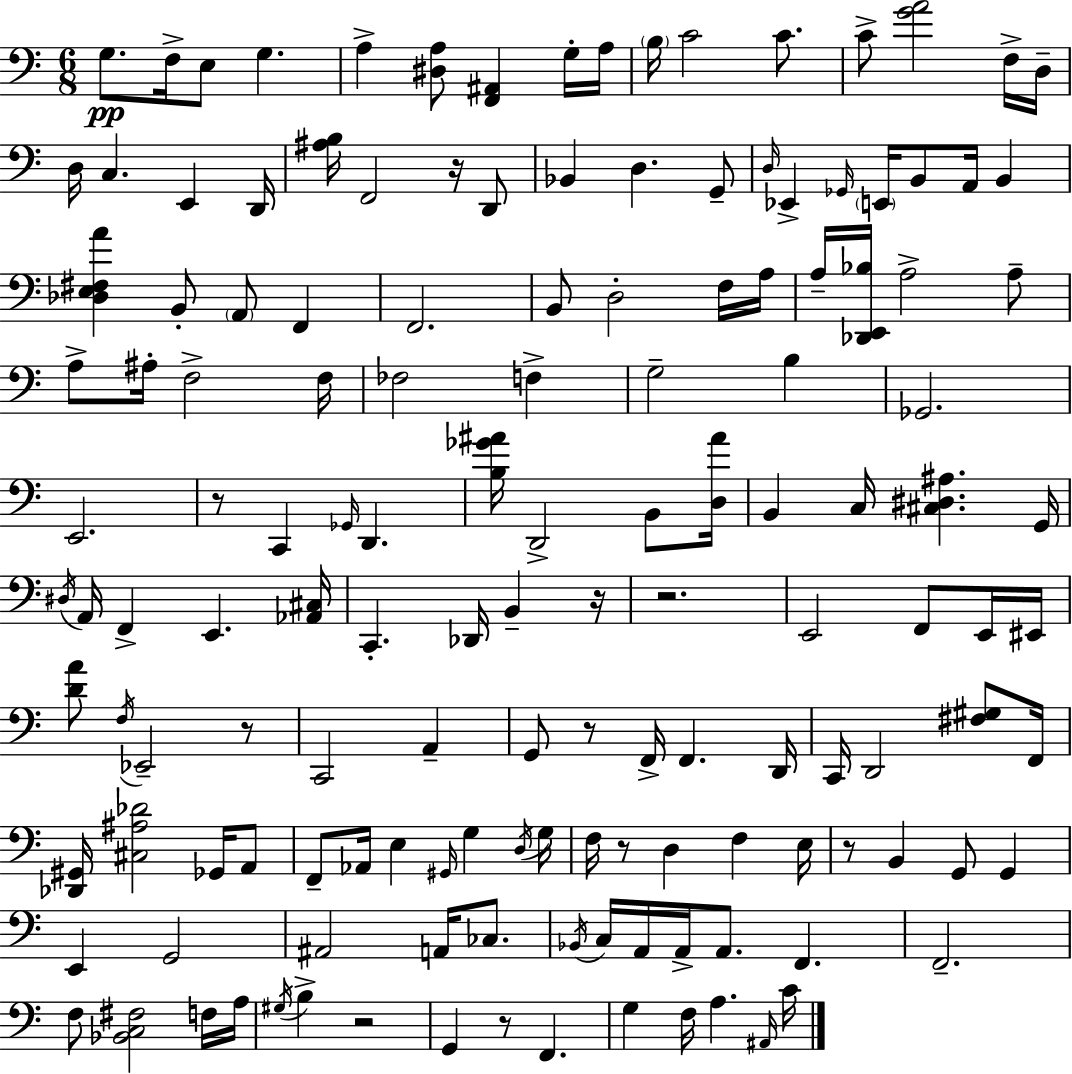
X:1
T:
M:6/8
L:1/8
K:C clef=bass
!pp!G,3/2 !accent!F,/2 E, G,3 | !accent!A,2 [^D,A,] [F,,^A,,]2 .G,/2 =A,/2 | B,/2 C4 C3/2 | !accent!C [GA]4 !accent!F,/2 !tenuto!D,/2 |
D,/2 C,3 E,,2 D,,/2 | [^A,B,]/2 F,,4 z/2 D,, | _B,,2 D,3 !tenuto!G,, | {D,/2} !accent!_E,,2 {_G,,/2} =E,,/2 B,, A,,/2 B,,2 |
[_D,E,^F,A]2 .B,, A,, =F,,2 | F,,6 | B,, .D,4 F,/2 A,/2 | !tenuto!A,/2 [_D,,E,,_B,]/2 !accent!A,4 !tenuto!A, |
!accent!A, .^A,/2 !accent!F,4 F,/2 | _F,4 !accent!=F,2 | !tenuto!G,4 B,2 | _G,,6 |
E,,6 | z C,,2 {_G,,/2} D,,3 | [B,_G^A]/2 !accent!D,,4 B,, [D,^A]/2 | B,,2 C,/2 [^C,^D,^A,]3 G,,/2 |
{/^D,/2} A,,/2 !accent!F,,2 E,,3 [_A,,^C,]/2 | .C,,3 _D,,/2 !tenuto!B,,2 z/2 | z6 | E,,4 F,, E,,/2 ^E,,/2 |
[DA] {/F,/2} !tenuto!_E,,4 z | C,,4 !tenuto!A,,2 | G,, z !accent!F,,/2 F,,3 D,,/2 | C,,/2 D,,4 [^F,^G,] =F,,/2 |
[_D,,^G,,]/2 [^C,^A,_D]4 _G,,/2 =A,, | !tenuto!F,, _A,,/2 E,2 {^G,,/2} =G,2 {/D,/2} =G,/2 | F,/2 z D,2 F,2 E,/2 | z B,,2 G,, G,,2 |
E,,2 G,,4 | ^A,,4 =A,,/2 _C,3/2 | {/_B,,/2} C,/2 A,,/2 !accent!A,,/2 A,,3/2 F,,3 | !tenuto!F,,6 |
F, [_B,,C,^F,]4 =F,/2 A,/2 | {/^G,/2} !accent!B,2 z4 | G,,2 z F,,3 | G,2 F,/2 A,3 {^A,,/2} C/2 |]